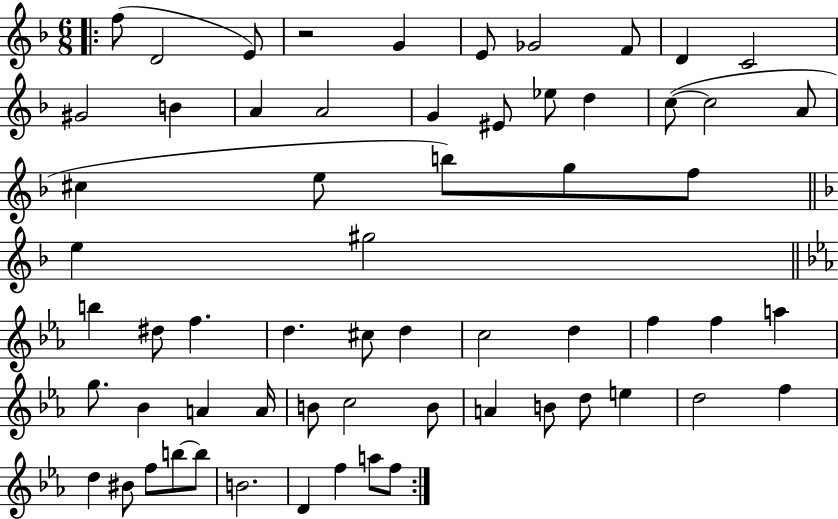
X:1
T:
M:6/8
L:1/8
K:F
|: (f D4 E) | z4 G2 | E _G4 F | D2 C4 |
^G4 =B2 | A2 A4 | G2 ^E _e d2 | (c- c4 A |
^c2 e =b) g f ||
K:F
e2 ^g4 ||
K:Cm
=b2 ^d f3 | d3 ^c d2 | c4 d2 | f2 f2 =a2 |
g3/2 B2 =A2 =A/2 | =B c4 =B | =A2 =B d =e2 | d4 f2 |
d2 ^B f =b- =b | =B6 | D2 f2 =a f :|